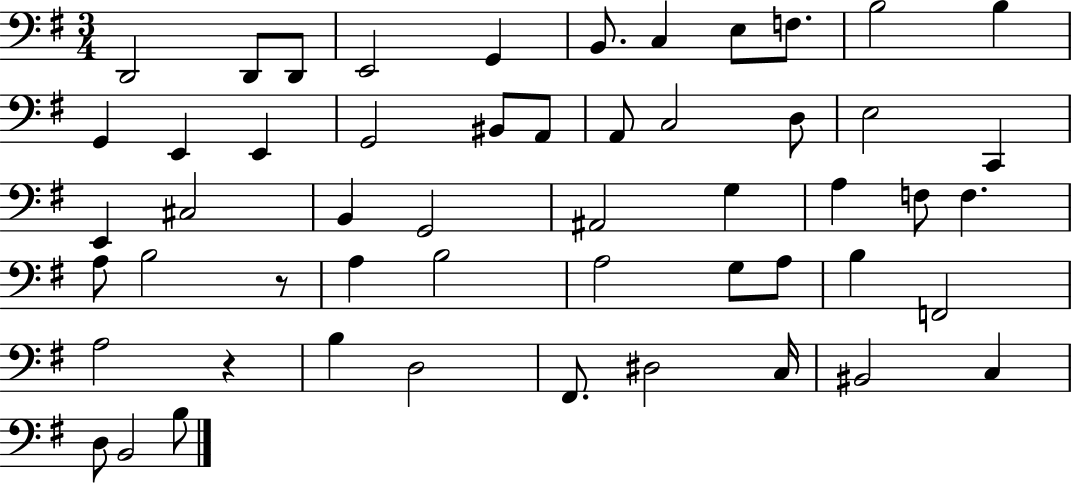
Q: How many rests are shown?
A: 2